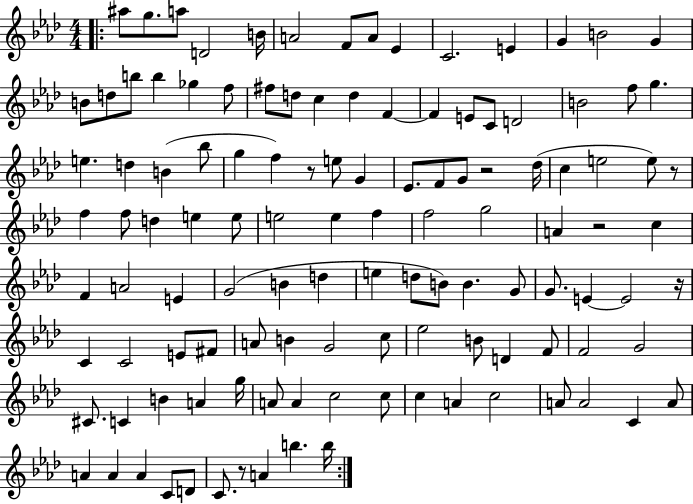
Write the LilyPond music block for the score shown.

{
  \clef treble
  \numericTimeSignature
  \time 4/4
  \key aes \major
  \repeat volta 2 { \bar ".|:" ais''8 g''8. a''8 d'2 b'16 | a'2 f'8 a'8 ees'4 | c'2. e'4 | g'4 b'2 g'4 | \break b'8 d''8 b''8 b''4 ges''4 f''8 | fis''8 d''8 c''4 d''4 f'4~ | f'4 e'8 c'8 d'2 | b'2 f''8 g''4. | \break e''4. d''4 b'4( bes''8 | g''4 f''4) r8 e''8 g'4 | ees'8. f'8 g'8 r2 des''16( | c''4 e''2 e''8) r8 | \break f''4 f''8 d''4 e''4 e''8 | e''2 e''4 f''4 | f''2 g''2 | a'4 r2 c''4 | \break f'4 a'2 e'4 | g'2( b'4 d''4 | e''4 d''8 b'8) b'4. g'8 | g'8. e'4~ e'2 r16 | \break c'4 c'2 e'8 fis'8 | a'8 b'4 g'2 c''8 | ees''2 b'8 d'4 f'8 | f'2 g'2 | \break cis'8. c'4 b'4 a'4 g''16 | a'8 a'4 c''2 c''8 | c''4 a'4 c''2 | a'8 a'2 c'4 a'8 | \break a'4 a'4 a'4 c'8 d'8 | c'8. r8 a'4 b''4. b''16 | }
}